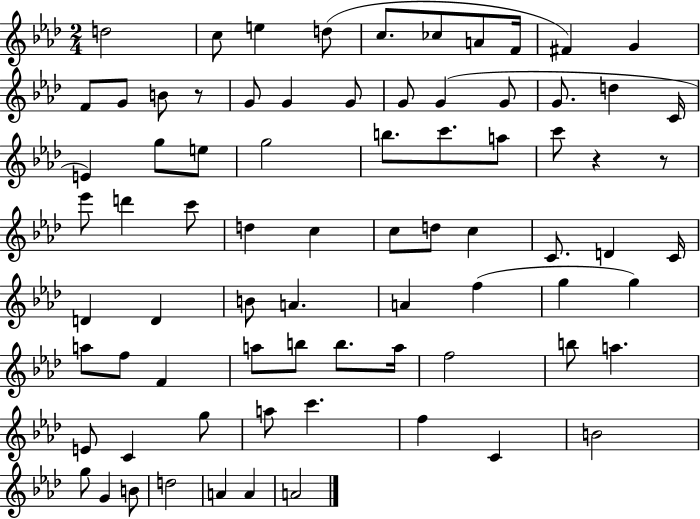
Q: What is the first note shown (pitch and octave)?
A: D5